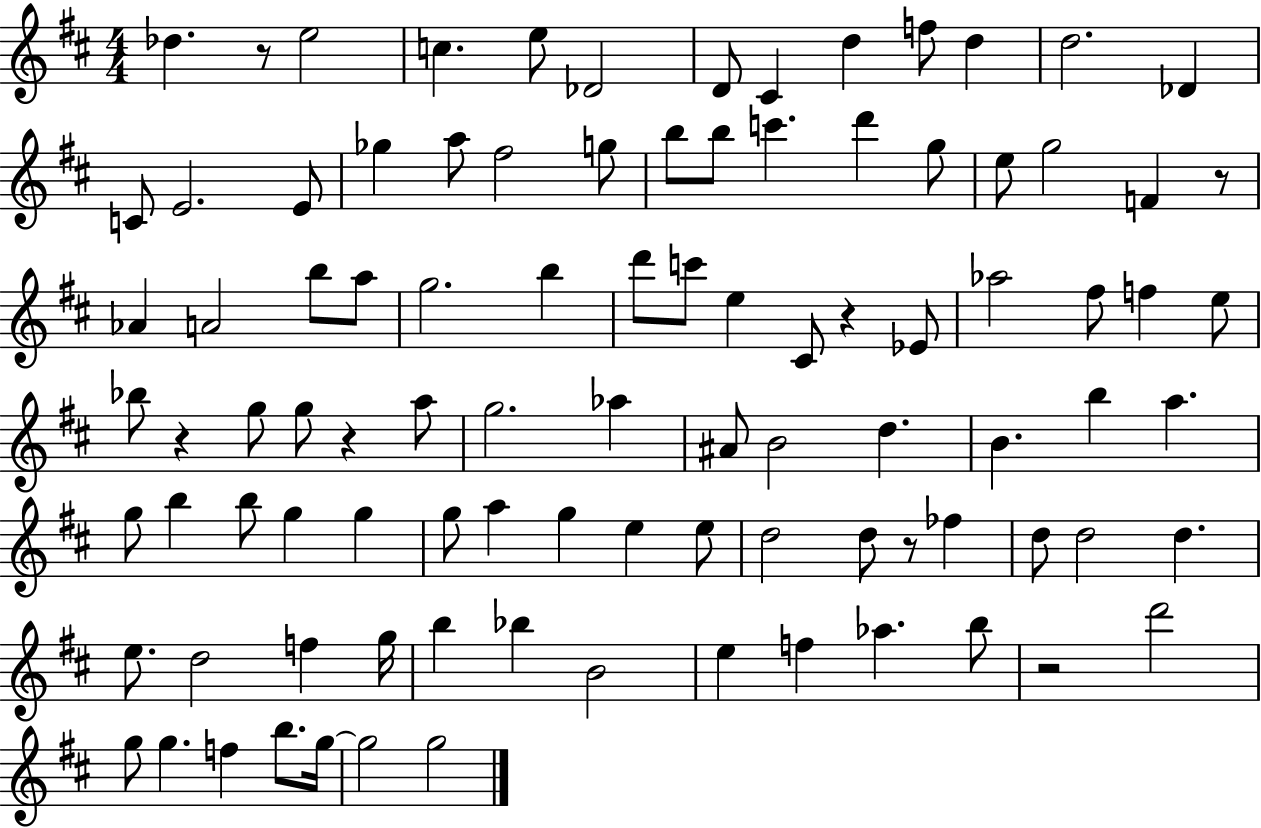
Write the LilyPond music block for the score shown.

{
  \clef treble
  \numericTimeSignature
  \time 4/4
  \key d \major
  des''4. r8 e''2 | c''4. e''8 des'2 | d'8 cis'4 d''4 f''8 d''4 | d''2. des'4 | \break c'8 e'2. e'8 | ges''4 a''8 fis''2 g''8 | b''8 b''8 c'''4. d'''4 g''8 | e''8 g''2 f'4 r8 | \break aes'4 a'2 b''8 a''8 | g''2. b''4 | d'''8 c'''8 e''4 cis'8 r4 ees'8 | aes''2 fis''8 f''4 e''8 | \break bes''8 r4 g''8 g''8 r4 a''8 | g''2. aes''4 | ais'8 b'2 d''4. | b'4. b''4 a''4. | \break g''8 b''4 b''8 g''4 g''4 | g''8 a''4 g''4 e''4 e''8 | d''2 d''8 r8 fes''4 | d''8 d''2 d''4. | \break e''8. d''2 f''4 g''16 | b''4 bes''4 b'2 | e''4 f''4 aes''4. b''8 | r2 d'''2 | \break g''8 g''4. f''4 b''8. g''16~ | g''2 g''2 | \bar "|."
}